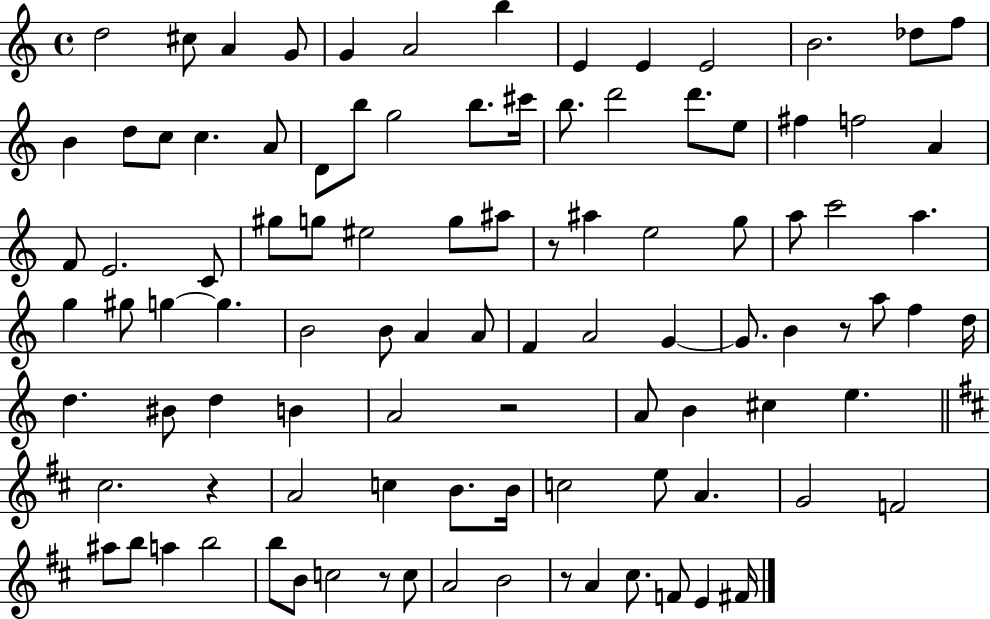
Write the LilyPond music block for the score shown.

{
  \clef treble
  \time 4/4
  \defaultTimeSignature
  \key c \major
  d''2 cis''8 a'4 g'8 | g'4 a'2 b''4 | e'4 e'4 e'2 | b'2. des''8 f''8 | \break b'4 d''8 c''8 c''4. a'8 | d'8 b''8 g''2 b''8. cis'''16 | b''8. d'''2 d'''8. e''8 | fis''4 f''2 a'4 | \break f'8 e'2. c'8 | gis''8 g''8 eis''2 g''8 ais''8 | r8 ais''4 e''2 g''8 | a''8 c'''2 a''4. | \break g''4 gis''8 g''4~ g''4. | b'2 b'8 a'4 a'8 | f'4 a'2 g'4~ | g'8. b'4 r8 a''8 f''4 d''16 | \break d''4. bis'8 d''4 b'4 | a'2 r2 | a'8 b'4 cis''4 e''4. | \bar "||" \break \key b \minor cis''2. r4 | a'2 c''4 b'8. b'16 | c''2 e''8 a'4. | g'2 f'2 | \break ais''8 b''8 a''4 b''2 | b''8 b'8 c''2 r8 c''8 | a'2 b'2 | r8 a'4 cis''8. f'8 e'4 fis'16 | \break \bar "|."
}